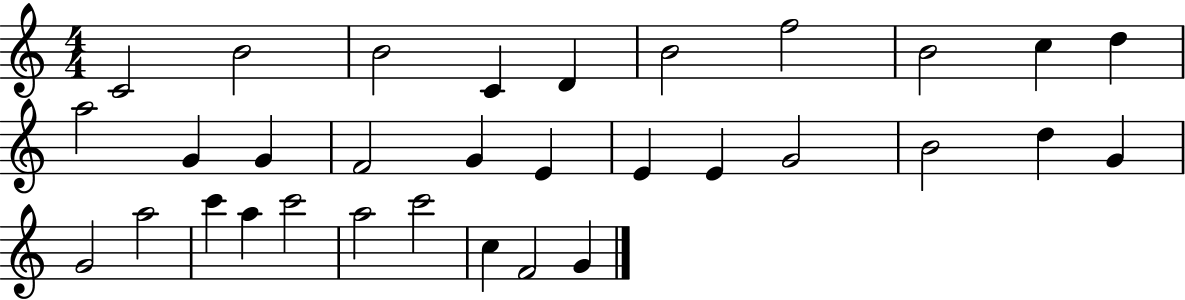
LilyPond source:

{
  \clef treble
  \numericTimeSignature
  \time 4/4
  \key c \major
  c'2 b'2 | b'2 c'4 d'4 | b'2 f''2 | b'2 c''4 d''4 | \break a''2 g'4 g'4 | f'2 g'4 e'4 | e'4 e'4 g'2 | b'2 d''4 g'4 | \break g'2 a''2 | c'''4 a''4 c'''2 | a''2 c'''2 | c''4 f'2 g'4 | \break \bar "|."
}